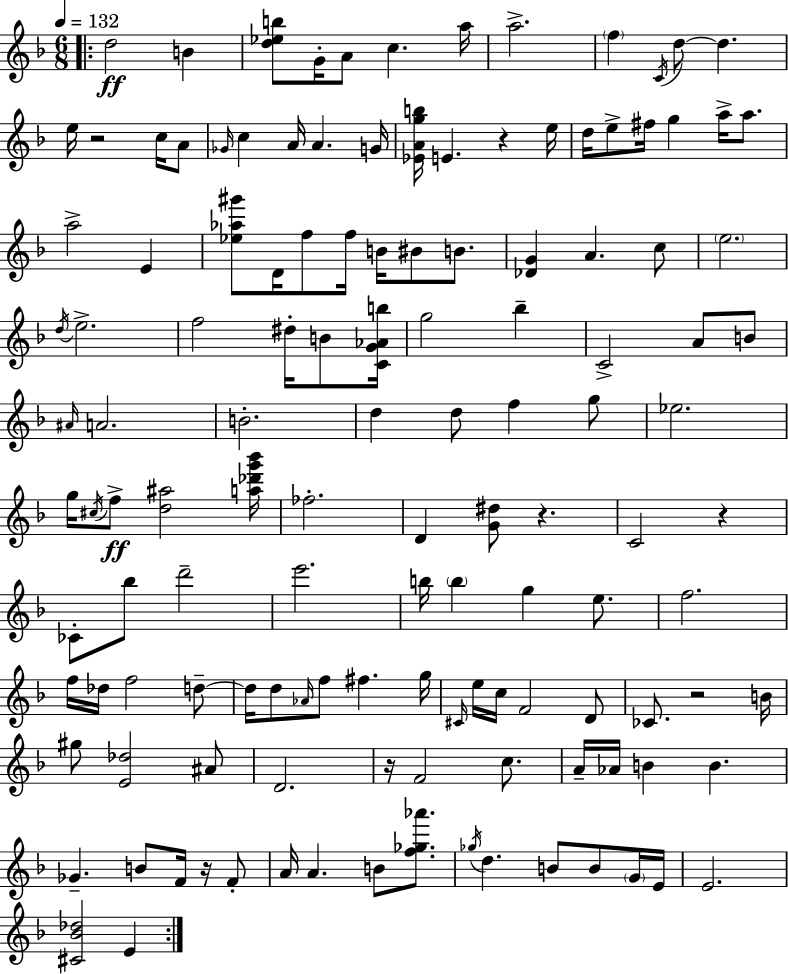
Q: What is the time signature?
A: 6/8